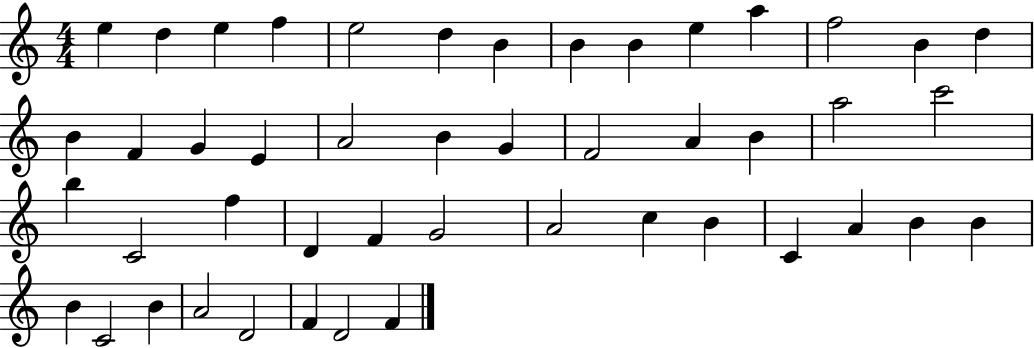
X:1
T:
M:4/4
L:1/8
K:C
e2 d2 e2 f2 | e4 d2 B2 | B2 B2 e2 a2 | f4 B2 d2 |
B2 F2 G2 E2 | A4 B2 G2 | F4 A2 B2 | a4 c'4 |
b2 C4 f2 | D2 F2 G4 | A4 c2 B2 | C2 A2 B2 B2 |
B2 C4 B2 | A4 D4 | F2 D4 F2 |]